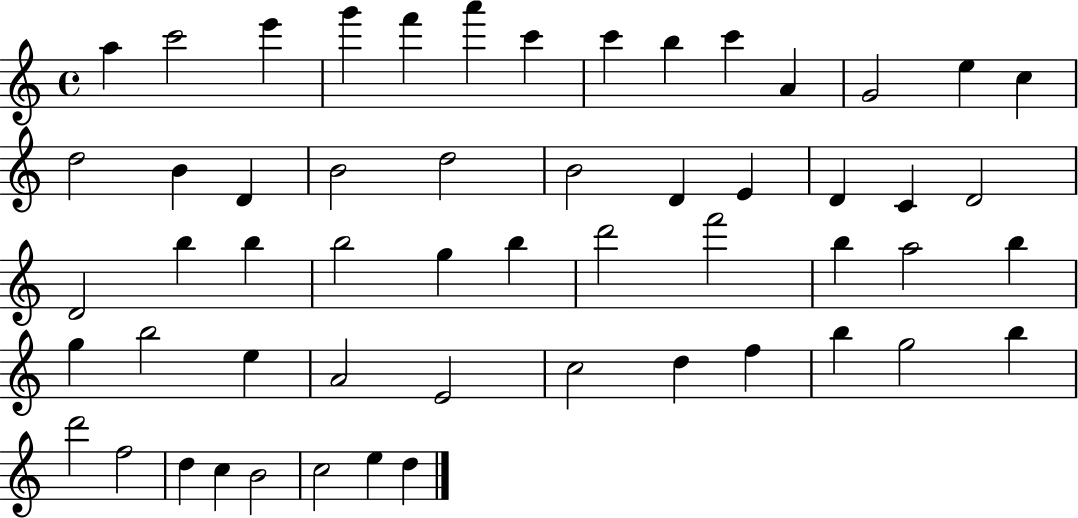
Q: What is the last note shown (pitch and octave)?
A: D5